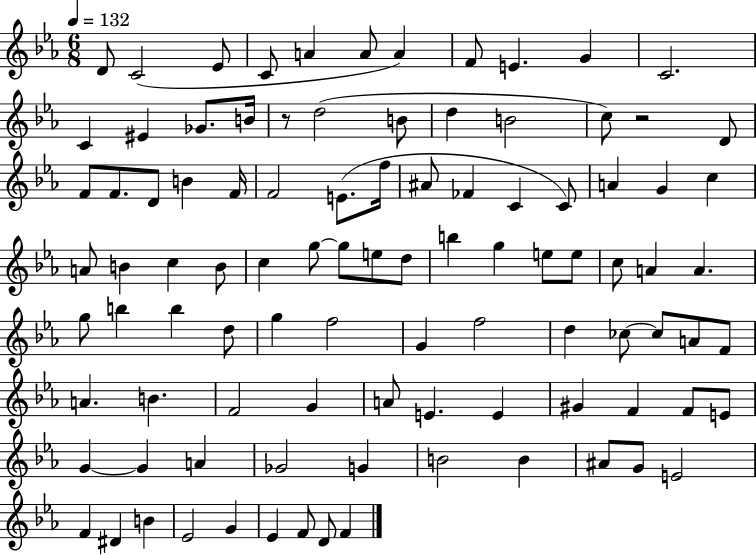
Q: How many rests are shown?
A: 2